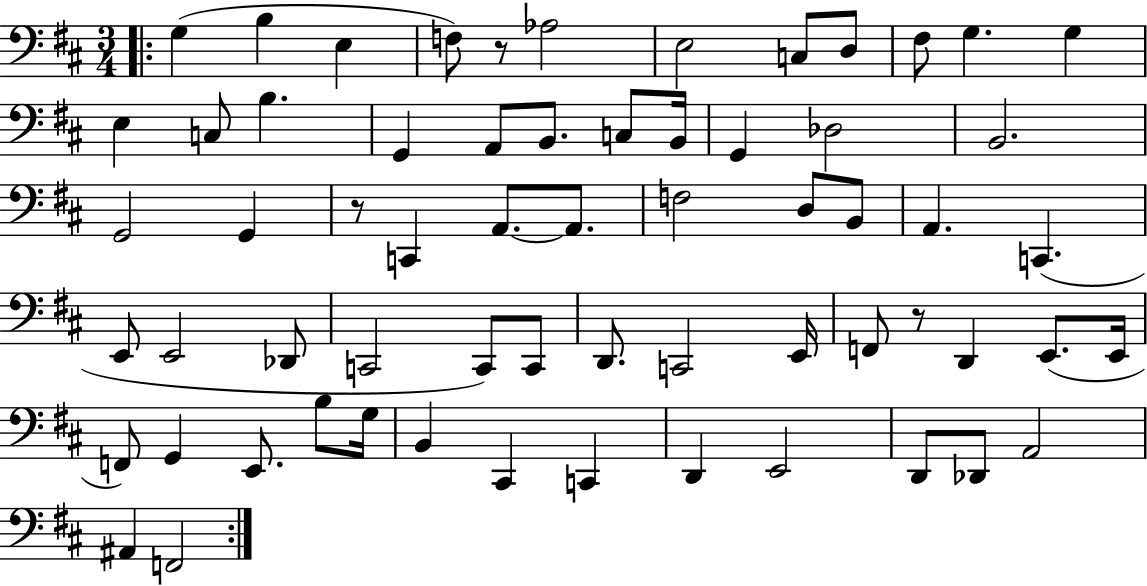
{
  \clef bass
  \numericTimeSignature
  \time 3/4
  \key d \major
  \repeat volta 2 { \bar ".|:" g4( b4 e4 | f8) r8 aes2 | e2 c8 d8 | fis8 g4. g4 | \break e4 c8 b4. | g,4 a,8 b,8. c8 b,16 | g,4 des2 | b,2. | \break g,2 g,4 | r8 c,4 a,8.~ a,8. | f2 d8 b,8 | a,4. c,4.( | \break e,8 e,2 des,8 | c,2 c,8) c,8 | d,8. c,2 e,16 | f,8 r8 d,4 e,8.( e,16 | \break f,8) g,4 e,8. b8 g16 | b,4 cis,4 c,4 | d,4 e,2 | d,8 des,8 a,2 | \break ais,4 f,2 | }
}